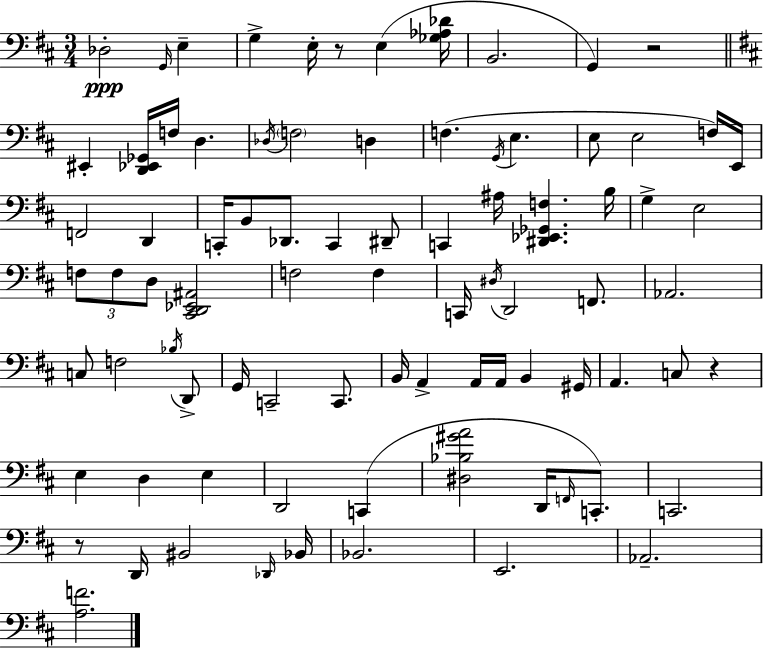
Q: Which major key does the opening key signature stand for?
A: D major